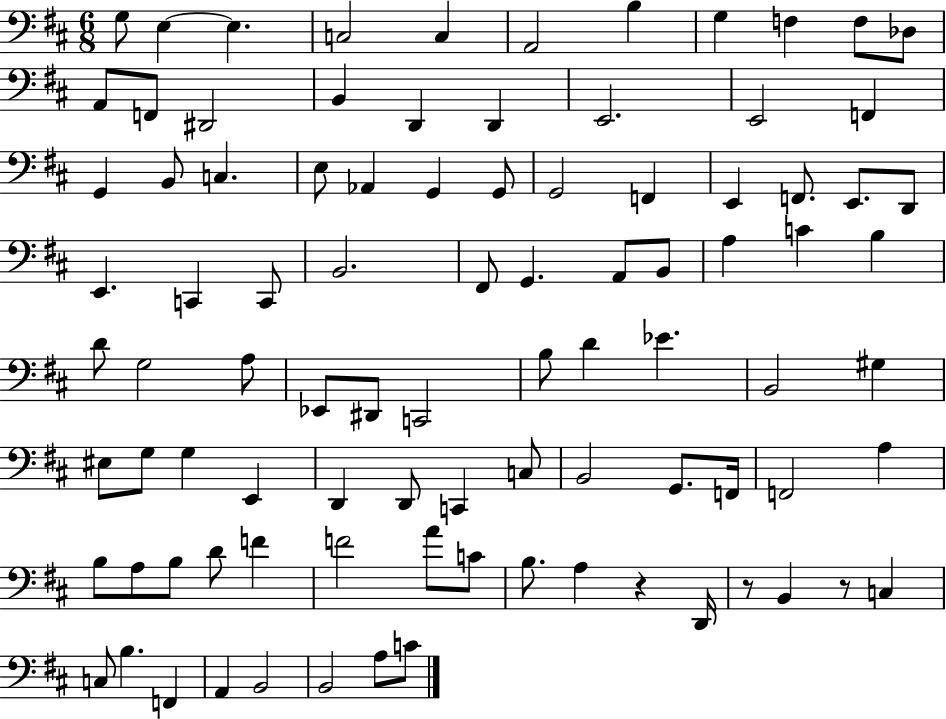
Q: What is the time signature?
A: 6/8